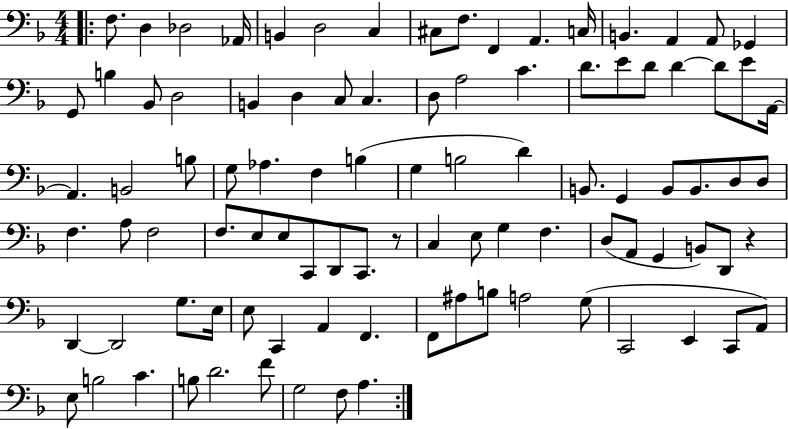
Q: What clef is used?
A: bass